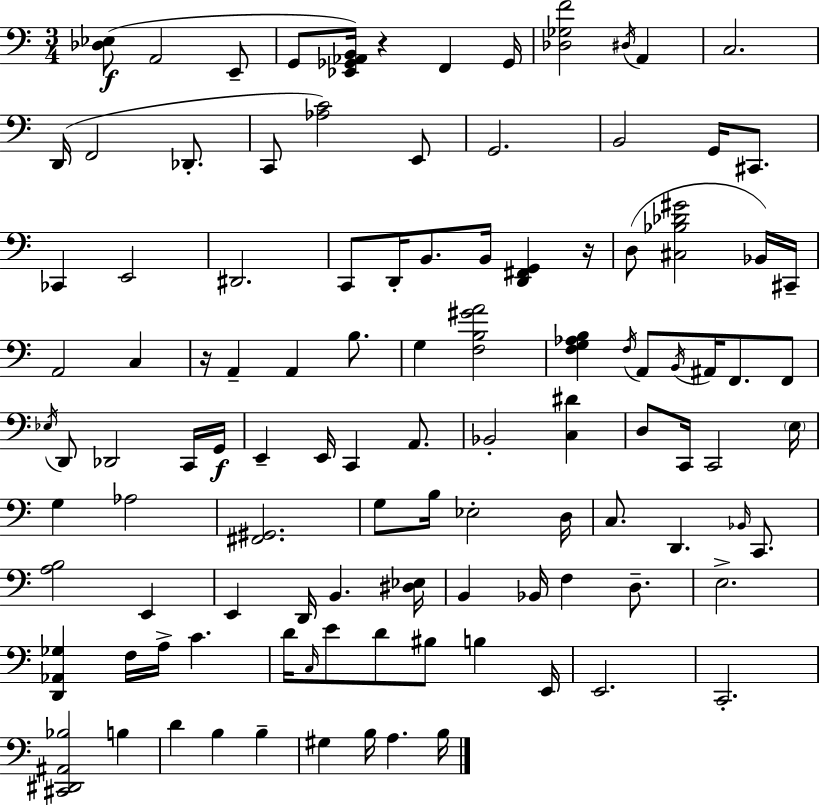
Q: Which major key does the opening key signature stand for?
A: C major